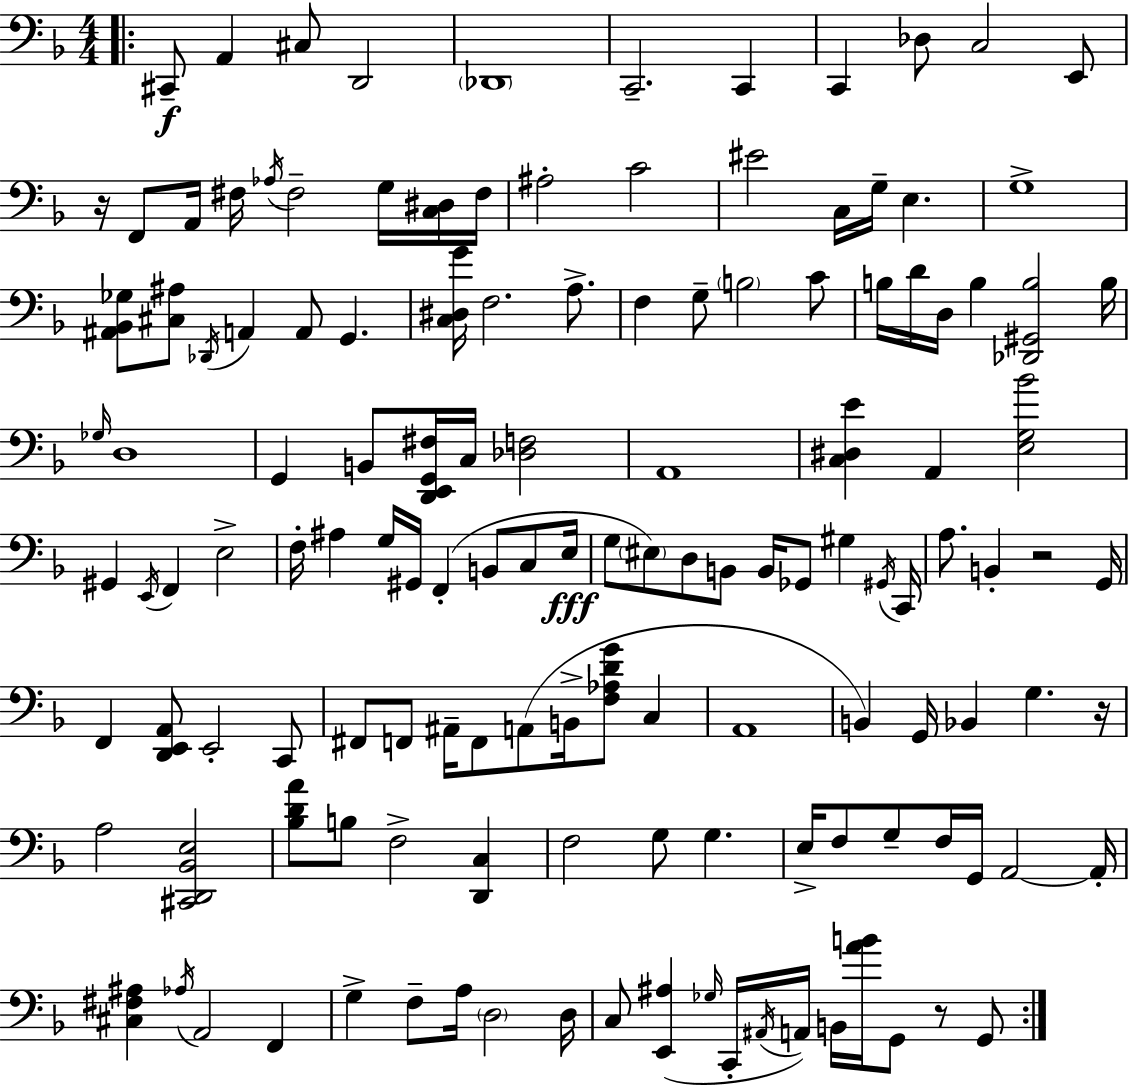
X:1
T:
M:4/4
L:1/8
K:F clef=bass
|: !f!!tenuto!^C,, A,,2 ^C, D,,4 | _D,,8 | !tenuto!C,,6 C,,2 | C,,2 _D, C,4 E,, |
z/2 F,, A,,/2 ^F,/2 {/_A,/2} !tenuto!^F,4 G,/2 [C,^D,]/2 ^F,/2 | .^A,4 C4 | ^E4 C,/2 !tenuto!G,/2 =E,3 | !accent!G,8 |
[^A,,B,,_G,] [^C,^A,] {/_D,,/2} =A,,2 =A,, =G,,3 | [C,^D,G]/2 F,6 !accent!A,3/2 | F,2 !tenuto!G, =B,4 C | =B,/2 D/2 D,/2 =B,2 [_D,,^G,,=B,]4 =B,/2 |
{_G,/2} D,8 | G,,2 =B,, [D,,E,,G,,^F,]/2 C,/2 [_D,=F,]4 | A,,8 | [C,^D,E]2 A,,2 [E,G,B]4 |
^G,,2 {/E,,/2} F,,2 !accent!E,4 | .F,/2 ^A,2 G,/2 ^G,,/2 (.F,,2 =B,, C, !fff!E,/2 | G, ^E,) D, =B,, =B,,/2 _G,, ^G,2 {/^G,,/2} C,,/2 | A,3/2 .=B,,2 z4 G,,/2 |
F,,2 [D,,E,,A,,] .E,,4 C,, | ^F,, =F,, !tenuto!^A,,/2 =F,, (=A,, !accent!=B,,/2 [=F,_A,DG] C,2 | A,,8 | =B,,2) G,,/2 _B,,2 G,3 z/2 |
A,4 [^C,,D,,B,,E,]4 | [B,DA] =B, !accent!F,4 [D,,C,]2 | F,4 G, G,3 | !accent!E,/2 F, !tenuto!G, F,/2 G,,/2 A,,4- .A,,/2 |
[^C,^F,^A,]2 {/_A,/2} =A,,4 =F,,2 | !accent!G,2 !tenuto!F, A,/2 D,4 D,/2 | C, ([E,,^A,]2 {_G,/2} .C,,/2 {/^A,,/2} =A,,/2) =B,,/2 [=A=B]/2 =G,, z =G,, :|